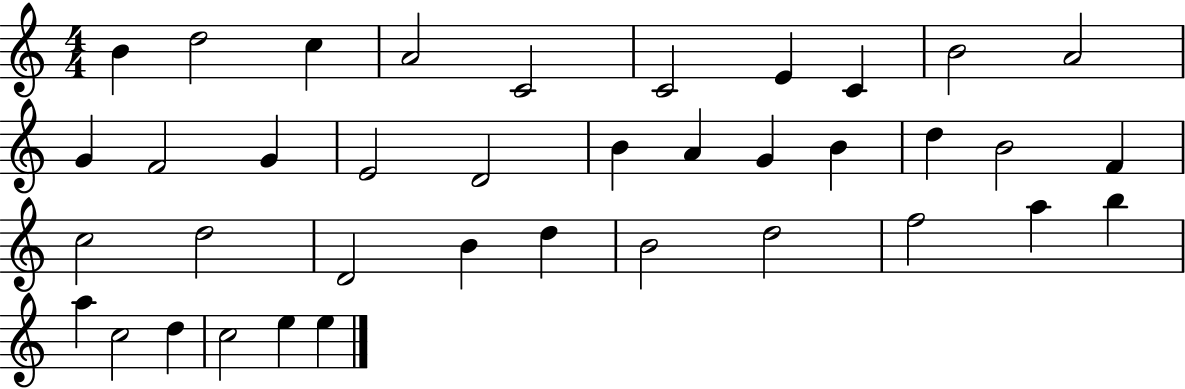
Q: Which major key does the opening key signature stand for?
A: C major